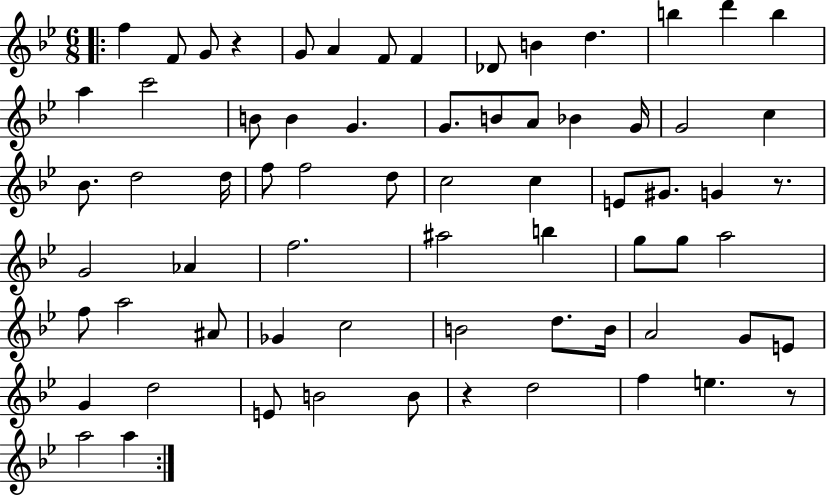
{
  \clef treble
  \numericTimeSignature
  \time 6/8
  \key bes \major
  \repeat volta 2 { \bar ".|:" f''4 f'8 g'8 r4 | g'8 a'4 f'8 f'4 | des'8 b'4 d''4. | b''4 d'''4 b''4 | \break a''4 c'''2 | b'8 b'4 g'4. | g'8. b'8 a'8 bes'4 g'16 | g'2 c''4 | \break bes'8. d''2 d''16 | f''8 f''2 d''8 | c''2 c''4 | e'8 gis'8. g'4 r8. | \break g'2 aes'4 | f''2. | ais''2 b''4 | g''8 g''8 a''2 | \break f''8 a''2 ais'8 | ges'4 c''2 | b'2 d''8. b'16 | a'2 g'8 e'8 | \break g'4 d''2 | e'8 b'2 b'8 | r4 d''2 | f''4 e''4. r8 | \break a''2 a''4 | }
}